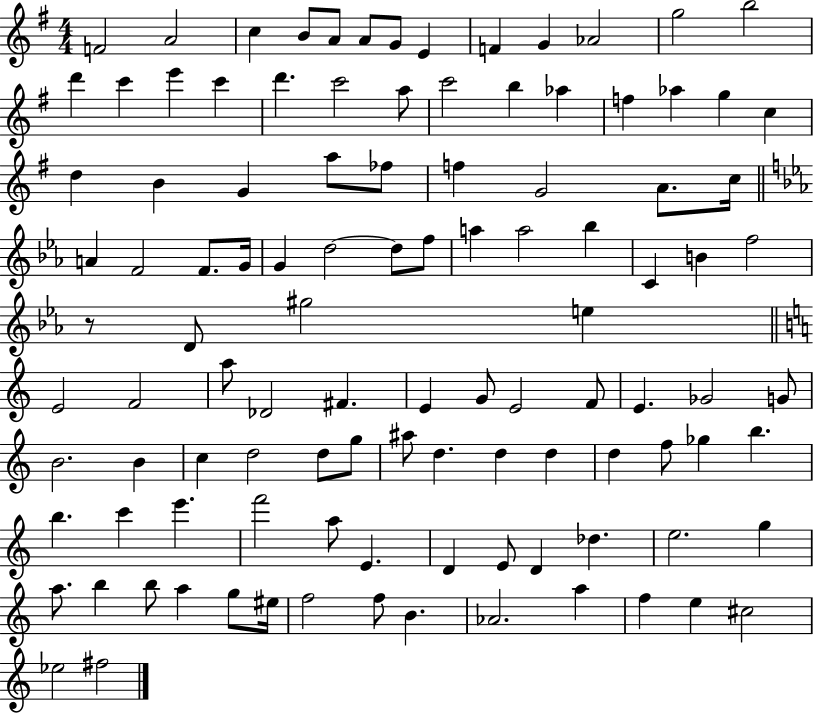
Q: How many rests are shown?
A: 1